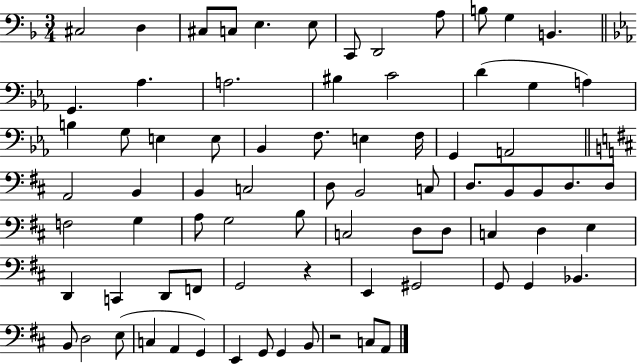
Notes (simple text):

C#3/h D3/q C#3/e C3/e E3/q. E3/e C2/e D2/h A3/e B3/e G3/q B2/q. G2/q. Ab3/q. A3/h. B#3/q C4/h D4/q G3/q A3/q B3/q G3/e E3/q E3/e Bb2/q F3/e. E3/q F3/s G2/q A2/h A2/h B2/q B2/q C3/h D3/e B2/h C3/e D3/e. B2/e B2/e D3/e. D3/e F3/h G3/q A3/e G3/h B3/e C3/h D3/e D3/e C3/q D3/q E3/q D2/q C2/q D2/e F2/e G2/h R/q E2/q G#2/h G2/e G2/q Bb2/q. B2/e D3/h E3/e C3/q A2/q G2/q E2/q G2/e G2/q B2/e R/h C3/e A2/e